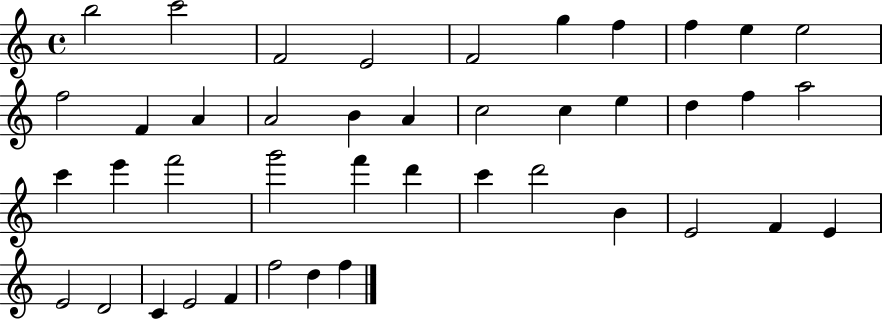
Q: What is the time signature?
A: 4/4